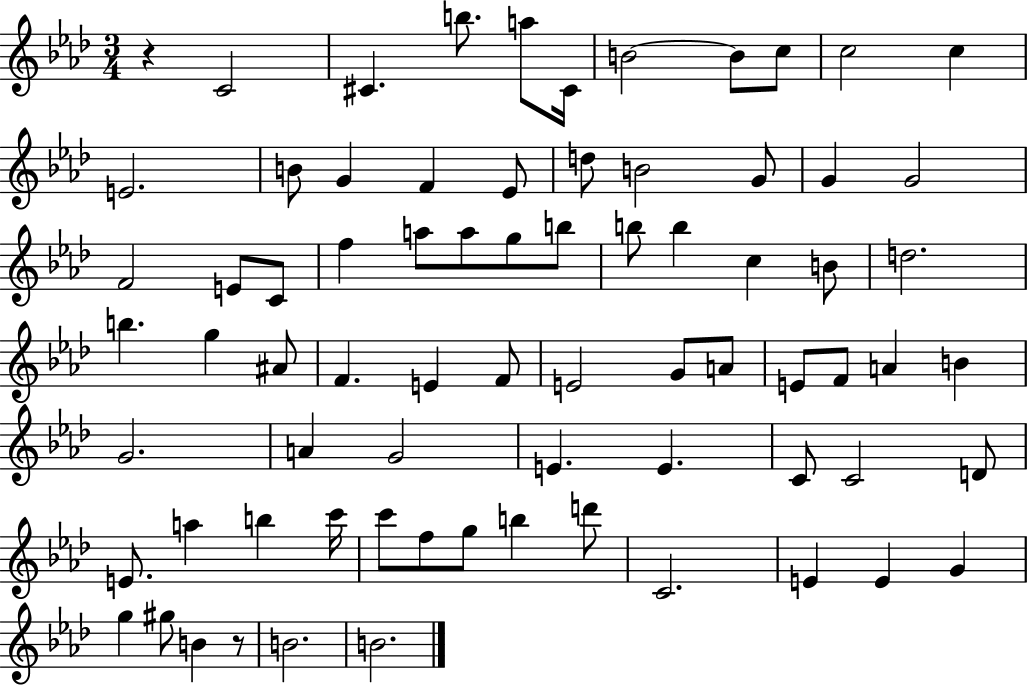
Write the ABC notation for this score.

X:1
T:
M:3/4
L:1/8
K:Ab
z2 C4 | ^C3 =b3/2 =a ^C/2 | =B4- =B c | c4 c2 |
=E6 | =B G2 F2 E | =d =B4 G | G2 G4 |
F4 =E C | f2 =a =a g =b | =b =b2 c2 =B | =d6 |
=b3 g2 ^A | F3 =E2 F | =E4 G =A | =E F =A2 =B2 |
G6 | =A2 G4 | =E3 =E3 | C C4 =D |
=E3/2 =a2 =b2 c'/2 | c' f g =b2 =d' | C6 | =E2 =E2 G2 |
g2 ^g =B2 z | =B6 | =B6 |]